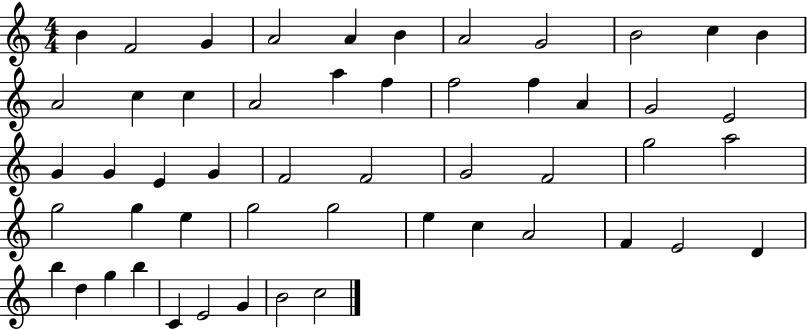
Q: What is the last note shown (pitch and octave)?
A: C5